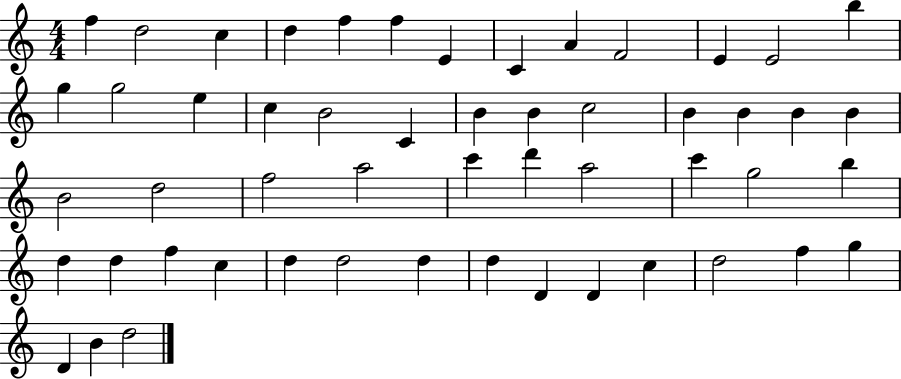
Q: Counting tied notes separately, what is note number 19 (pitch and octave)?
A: C4